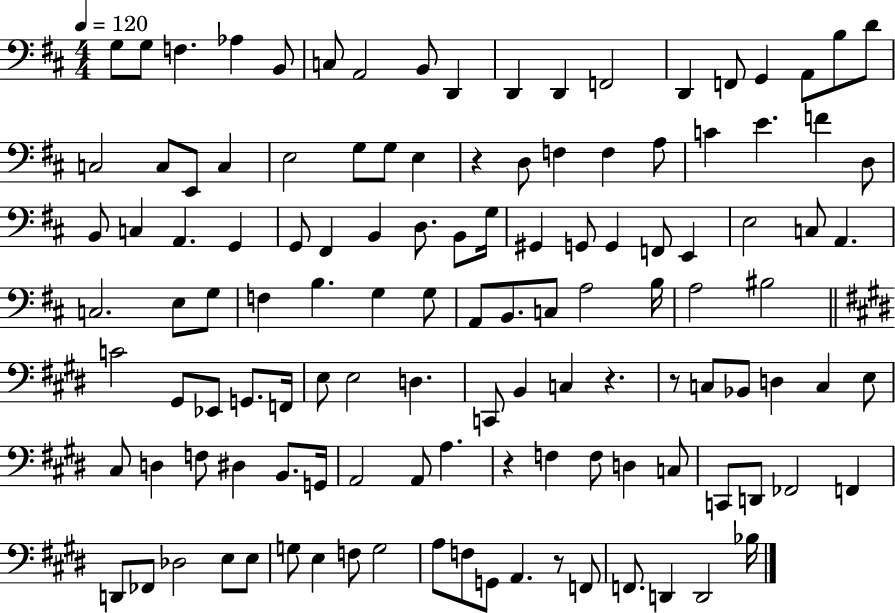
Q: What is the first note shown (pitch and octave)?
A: G3